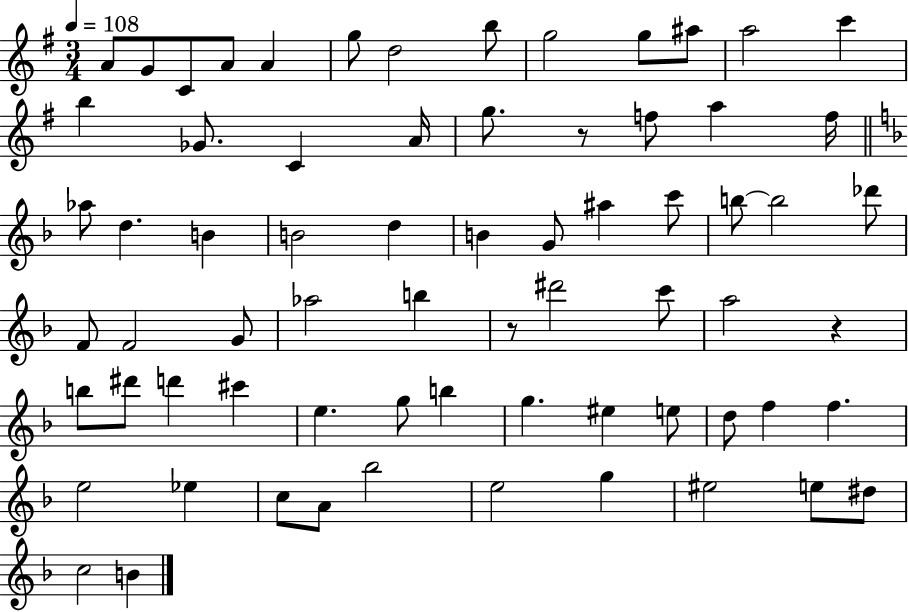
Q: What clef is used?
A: treble